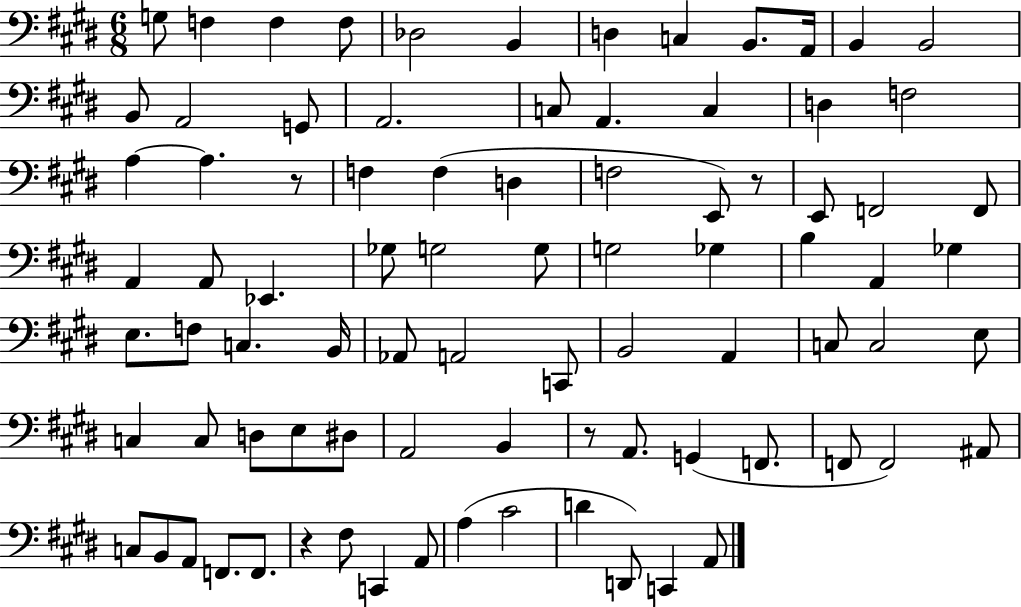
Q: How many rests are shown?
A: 4